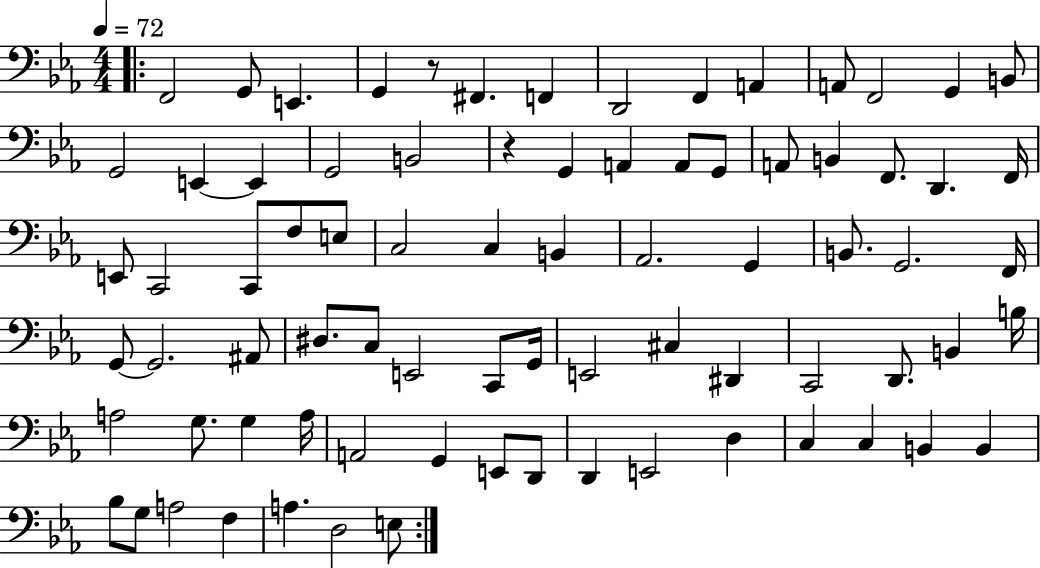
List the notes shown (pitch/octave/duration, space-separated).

F2/h G2/e E2/q. G2/q R/e F#2/q. F2/q D2/h F2/q A2/q A2/e F2/h G2/q B2/e G2/h E2/q E2/q G2/h B2/h R/q G2/q A2/q A2/e G2/e A2/e B2/q F2/e. D2/q. F2/s E2/e C2/h C2/e F3/e E3/e C3/h C3/q B2/q Ab2/h. G2/q B2/e. G2/h. F2/s G2/e G2/h. A#2/e D#3/e. C3/e E2/h C2/e G2/s E2/h C#3/q D#2/q C2/h D2/e. B2/q B3/s A3/h G3/e. G3/q A3/s A2/h G2/q E2/e D2/e D2/q E2/h D3/q C3/q C3/q B2/q B2/q Bb3/e G3/e A3/h F3/q A3/q. D3/h E3/e